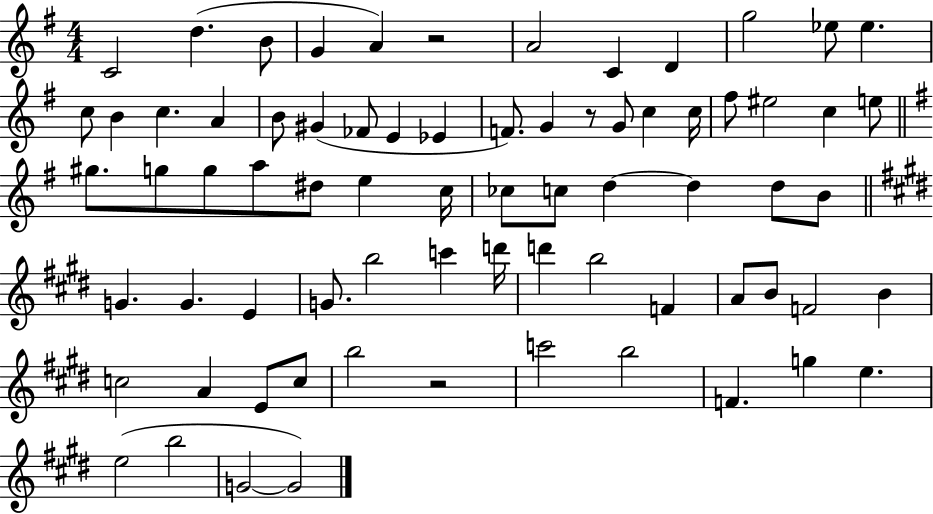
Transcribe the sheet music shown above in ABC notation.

X:1
T:
M:4/4
L:1/8
K:G
C4 (d3 B | G2 A2) z4 | A4 C2 D2 | g4 _e _e3 |
c B2 c3 A2 | B (^G2 _F E2 _E2 | =F3/2) G2 z G c2 c/2 | f ^e4 c2 =e ||
K:Em
^g3/2 =g =g a ^d e2 c/2 | _c =c d2- d2 d B ||
K:E
=G3 =G3 E2 | =G3/2 b4 =c'2 =d'/2 | =d'2 b4 =F2 | A B =F4 B2 |
=c4 A2 E =c | b4 z4 | =c'4 b4 | =F3 =g2 e3 |
(e4 b4 | =G4- =G4) |]